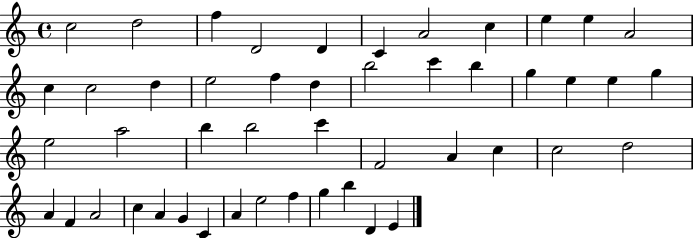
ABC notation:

X:1
T:
M:C
L:1/8
K:C
c4 d4 | f2 D4 D2 | C2 A4 c2 | e2 e2 A4 |
c2 c4 d2 | e4 f2 d2 | b4 c'2 b2 | g2 e2 e2 g2 |
e4 a4 | b2 b4 c'2 | F4 A2 c2 | c4 d4 |
A2 F2 A4 | c2 A2 G2 C2 | A2 e4 f2 | g2 b2 D2 E2 |]